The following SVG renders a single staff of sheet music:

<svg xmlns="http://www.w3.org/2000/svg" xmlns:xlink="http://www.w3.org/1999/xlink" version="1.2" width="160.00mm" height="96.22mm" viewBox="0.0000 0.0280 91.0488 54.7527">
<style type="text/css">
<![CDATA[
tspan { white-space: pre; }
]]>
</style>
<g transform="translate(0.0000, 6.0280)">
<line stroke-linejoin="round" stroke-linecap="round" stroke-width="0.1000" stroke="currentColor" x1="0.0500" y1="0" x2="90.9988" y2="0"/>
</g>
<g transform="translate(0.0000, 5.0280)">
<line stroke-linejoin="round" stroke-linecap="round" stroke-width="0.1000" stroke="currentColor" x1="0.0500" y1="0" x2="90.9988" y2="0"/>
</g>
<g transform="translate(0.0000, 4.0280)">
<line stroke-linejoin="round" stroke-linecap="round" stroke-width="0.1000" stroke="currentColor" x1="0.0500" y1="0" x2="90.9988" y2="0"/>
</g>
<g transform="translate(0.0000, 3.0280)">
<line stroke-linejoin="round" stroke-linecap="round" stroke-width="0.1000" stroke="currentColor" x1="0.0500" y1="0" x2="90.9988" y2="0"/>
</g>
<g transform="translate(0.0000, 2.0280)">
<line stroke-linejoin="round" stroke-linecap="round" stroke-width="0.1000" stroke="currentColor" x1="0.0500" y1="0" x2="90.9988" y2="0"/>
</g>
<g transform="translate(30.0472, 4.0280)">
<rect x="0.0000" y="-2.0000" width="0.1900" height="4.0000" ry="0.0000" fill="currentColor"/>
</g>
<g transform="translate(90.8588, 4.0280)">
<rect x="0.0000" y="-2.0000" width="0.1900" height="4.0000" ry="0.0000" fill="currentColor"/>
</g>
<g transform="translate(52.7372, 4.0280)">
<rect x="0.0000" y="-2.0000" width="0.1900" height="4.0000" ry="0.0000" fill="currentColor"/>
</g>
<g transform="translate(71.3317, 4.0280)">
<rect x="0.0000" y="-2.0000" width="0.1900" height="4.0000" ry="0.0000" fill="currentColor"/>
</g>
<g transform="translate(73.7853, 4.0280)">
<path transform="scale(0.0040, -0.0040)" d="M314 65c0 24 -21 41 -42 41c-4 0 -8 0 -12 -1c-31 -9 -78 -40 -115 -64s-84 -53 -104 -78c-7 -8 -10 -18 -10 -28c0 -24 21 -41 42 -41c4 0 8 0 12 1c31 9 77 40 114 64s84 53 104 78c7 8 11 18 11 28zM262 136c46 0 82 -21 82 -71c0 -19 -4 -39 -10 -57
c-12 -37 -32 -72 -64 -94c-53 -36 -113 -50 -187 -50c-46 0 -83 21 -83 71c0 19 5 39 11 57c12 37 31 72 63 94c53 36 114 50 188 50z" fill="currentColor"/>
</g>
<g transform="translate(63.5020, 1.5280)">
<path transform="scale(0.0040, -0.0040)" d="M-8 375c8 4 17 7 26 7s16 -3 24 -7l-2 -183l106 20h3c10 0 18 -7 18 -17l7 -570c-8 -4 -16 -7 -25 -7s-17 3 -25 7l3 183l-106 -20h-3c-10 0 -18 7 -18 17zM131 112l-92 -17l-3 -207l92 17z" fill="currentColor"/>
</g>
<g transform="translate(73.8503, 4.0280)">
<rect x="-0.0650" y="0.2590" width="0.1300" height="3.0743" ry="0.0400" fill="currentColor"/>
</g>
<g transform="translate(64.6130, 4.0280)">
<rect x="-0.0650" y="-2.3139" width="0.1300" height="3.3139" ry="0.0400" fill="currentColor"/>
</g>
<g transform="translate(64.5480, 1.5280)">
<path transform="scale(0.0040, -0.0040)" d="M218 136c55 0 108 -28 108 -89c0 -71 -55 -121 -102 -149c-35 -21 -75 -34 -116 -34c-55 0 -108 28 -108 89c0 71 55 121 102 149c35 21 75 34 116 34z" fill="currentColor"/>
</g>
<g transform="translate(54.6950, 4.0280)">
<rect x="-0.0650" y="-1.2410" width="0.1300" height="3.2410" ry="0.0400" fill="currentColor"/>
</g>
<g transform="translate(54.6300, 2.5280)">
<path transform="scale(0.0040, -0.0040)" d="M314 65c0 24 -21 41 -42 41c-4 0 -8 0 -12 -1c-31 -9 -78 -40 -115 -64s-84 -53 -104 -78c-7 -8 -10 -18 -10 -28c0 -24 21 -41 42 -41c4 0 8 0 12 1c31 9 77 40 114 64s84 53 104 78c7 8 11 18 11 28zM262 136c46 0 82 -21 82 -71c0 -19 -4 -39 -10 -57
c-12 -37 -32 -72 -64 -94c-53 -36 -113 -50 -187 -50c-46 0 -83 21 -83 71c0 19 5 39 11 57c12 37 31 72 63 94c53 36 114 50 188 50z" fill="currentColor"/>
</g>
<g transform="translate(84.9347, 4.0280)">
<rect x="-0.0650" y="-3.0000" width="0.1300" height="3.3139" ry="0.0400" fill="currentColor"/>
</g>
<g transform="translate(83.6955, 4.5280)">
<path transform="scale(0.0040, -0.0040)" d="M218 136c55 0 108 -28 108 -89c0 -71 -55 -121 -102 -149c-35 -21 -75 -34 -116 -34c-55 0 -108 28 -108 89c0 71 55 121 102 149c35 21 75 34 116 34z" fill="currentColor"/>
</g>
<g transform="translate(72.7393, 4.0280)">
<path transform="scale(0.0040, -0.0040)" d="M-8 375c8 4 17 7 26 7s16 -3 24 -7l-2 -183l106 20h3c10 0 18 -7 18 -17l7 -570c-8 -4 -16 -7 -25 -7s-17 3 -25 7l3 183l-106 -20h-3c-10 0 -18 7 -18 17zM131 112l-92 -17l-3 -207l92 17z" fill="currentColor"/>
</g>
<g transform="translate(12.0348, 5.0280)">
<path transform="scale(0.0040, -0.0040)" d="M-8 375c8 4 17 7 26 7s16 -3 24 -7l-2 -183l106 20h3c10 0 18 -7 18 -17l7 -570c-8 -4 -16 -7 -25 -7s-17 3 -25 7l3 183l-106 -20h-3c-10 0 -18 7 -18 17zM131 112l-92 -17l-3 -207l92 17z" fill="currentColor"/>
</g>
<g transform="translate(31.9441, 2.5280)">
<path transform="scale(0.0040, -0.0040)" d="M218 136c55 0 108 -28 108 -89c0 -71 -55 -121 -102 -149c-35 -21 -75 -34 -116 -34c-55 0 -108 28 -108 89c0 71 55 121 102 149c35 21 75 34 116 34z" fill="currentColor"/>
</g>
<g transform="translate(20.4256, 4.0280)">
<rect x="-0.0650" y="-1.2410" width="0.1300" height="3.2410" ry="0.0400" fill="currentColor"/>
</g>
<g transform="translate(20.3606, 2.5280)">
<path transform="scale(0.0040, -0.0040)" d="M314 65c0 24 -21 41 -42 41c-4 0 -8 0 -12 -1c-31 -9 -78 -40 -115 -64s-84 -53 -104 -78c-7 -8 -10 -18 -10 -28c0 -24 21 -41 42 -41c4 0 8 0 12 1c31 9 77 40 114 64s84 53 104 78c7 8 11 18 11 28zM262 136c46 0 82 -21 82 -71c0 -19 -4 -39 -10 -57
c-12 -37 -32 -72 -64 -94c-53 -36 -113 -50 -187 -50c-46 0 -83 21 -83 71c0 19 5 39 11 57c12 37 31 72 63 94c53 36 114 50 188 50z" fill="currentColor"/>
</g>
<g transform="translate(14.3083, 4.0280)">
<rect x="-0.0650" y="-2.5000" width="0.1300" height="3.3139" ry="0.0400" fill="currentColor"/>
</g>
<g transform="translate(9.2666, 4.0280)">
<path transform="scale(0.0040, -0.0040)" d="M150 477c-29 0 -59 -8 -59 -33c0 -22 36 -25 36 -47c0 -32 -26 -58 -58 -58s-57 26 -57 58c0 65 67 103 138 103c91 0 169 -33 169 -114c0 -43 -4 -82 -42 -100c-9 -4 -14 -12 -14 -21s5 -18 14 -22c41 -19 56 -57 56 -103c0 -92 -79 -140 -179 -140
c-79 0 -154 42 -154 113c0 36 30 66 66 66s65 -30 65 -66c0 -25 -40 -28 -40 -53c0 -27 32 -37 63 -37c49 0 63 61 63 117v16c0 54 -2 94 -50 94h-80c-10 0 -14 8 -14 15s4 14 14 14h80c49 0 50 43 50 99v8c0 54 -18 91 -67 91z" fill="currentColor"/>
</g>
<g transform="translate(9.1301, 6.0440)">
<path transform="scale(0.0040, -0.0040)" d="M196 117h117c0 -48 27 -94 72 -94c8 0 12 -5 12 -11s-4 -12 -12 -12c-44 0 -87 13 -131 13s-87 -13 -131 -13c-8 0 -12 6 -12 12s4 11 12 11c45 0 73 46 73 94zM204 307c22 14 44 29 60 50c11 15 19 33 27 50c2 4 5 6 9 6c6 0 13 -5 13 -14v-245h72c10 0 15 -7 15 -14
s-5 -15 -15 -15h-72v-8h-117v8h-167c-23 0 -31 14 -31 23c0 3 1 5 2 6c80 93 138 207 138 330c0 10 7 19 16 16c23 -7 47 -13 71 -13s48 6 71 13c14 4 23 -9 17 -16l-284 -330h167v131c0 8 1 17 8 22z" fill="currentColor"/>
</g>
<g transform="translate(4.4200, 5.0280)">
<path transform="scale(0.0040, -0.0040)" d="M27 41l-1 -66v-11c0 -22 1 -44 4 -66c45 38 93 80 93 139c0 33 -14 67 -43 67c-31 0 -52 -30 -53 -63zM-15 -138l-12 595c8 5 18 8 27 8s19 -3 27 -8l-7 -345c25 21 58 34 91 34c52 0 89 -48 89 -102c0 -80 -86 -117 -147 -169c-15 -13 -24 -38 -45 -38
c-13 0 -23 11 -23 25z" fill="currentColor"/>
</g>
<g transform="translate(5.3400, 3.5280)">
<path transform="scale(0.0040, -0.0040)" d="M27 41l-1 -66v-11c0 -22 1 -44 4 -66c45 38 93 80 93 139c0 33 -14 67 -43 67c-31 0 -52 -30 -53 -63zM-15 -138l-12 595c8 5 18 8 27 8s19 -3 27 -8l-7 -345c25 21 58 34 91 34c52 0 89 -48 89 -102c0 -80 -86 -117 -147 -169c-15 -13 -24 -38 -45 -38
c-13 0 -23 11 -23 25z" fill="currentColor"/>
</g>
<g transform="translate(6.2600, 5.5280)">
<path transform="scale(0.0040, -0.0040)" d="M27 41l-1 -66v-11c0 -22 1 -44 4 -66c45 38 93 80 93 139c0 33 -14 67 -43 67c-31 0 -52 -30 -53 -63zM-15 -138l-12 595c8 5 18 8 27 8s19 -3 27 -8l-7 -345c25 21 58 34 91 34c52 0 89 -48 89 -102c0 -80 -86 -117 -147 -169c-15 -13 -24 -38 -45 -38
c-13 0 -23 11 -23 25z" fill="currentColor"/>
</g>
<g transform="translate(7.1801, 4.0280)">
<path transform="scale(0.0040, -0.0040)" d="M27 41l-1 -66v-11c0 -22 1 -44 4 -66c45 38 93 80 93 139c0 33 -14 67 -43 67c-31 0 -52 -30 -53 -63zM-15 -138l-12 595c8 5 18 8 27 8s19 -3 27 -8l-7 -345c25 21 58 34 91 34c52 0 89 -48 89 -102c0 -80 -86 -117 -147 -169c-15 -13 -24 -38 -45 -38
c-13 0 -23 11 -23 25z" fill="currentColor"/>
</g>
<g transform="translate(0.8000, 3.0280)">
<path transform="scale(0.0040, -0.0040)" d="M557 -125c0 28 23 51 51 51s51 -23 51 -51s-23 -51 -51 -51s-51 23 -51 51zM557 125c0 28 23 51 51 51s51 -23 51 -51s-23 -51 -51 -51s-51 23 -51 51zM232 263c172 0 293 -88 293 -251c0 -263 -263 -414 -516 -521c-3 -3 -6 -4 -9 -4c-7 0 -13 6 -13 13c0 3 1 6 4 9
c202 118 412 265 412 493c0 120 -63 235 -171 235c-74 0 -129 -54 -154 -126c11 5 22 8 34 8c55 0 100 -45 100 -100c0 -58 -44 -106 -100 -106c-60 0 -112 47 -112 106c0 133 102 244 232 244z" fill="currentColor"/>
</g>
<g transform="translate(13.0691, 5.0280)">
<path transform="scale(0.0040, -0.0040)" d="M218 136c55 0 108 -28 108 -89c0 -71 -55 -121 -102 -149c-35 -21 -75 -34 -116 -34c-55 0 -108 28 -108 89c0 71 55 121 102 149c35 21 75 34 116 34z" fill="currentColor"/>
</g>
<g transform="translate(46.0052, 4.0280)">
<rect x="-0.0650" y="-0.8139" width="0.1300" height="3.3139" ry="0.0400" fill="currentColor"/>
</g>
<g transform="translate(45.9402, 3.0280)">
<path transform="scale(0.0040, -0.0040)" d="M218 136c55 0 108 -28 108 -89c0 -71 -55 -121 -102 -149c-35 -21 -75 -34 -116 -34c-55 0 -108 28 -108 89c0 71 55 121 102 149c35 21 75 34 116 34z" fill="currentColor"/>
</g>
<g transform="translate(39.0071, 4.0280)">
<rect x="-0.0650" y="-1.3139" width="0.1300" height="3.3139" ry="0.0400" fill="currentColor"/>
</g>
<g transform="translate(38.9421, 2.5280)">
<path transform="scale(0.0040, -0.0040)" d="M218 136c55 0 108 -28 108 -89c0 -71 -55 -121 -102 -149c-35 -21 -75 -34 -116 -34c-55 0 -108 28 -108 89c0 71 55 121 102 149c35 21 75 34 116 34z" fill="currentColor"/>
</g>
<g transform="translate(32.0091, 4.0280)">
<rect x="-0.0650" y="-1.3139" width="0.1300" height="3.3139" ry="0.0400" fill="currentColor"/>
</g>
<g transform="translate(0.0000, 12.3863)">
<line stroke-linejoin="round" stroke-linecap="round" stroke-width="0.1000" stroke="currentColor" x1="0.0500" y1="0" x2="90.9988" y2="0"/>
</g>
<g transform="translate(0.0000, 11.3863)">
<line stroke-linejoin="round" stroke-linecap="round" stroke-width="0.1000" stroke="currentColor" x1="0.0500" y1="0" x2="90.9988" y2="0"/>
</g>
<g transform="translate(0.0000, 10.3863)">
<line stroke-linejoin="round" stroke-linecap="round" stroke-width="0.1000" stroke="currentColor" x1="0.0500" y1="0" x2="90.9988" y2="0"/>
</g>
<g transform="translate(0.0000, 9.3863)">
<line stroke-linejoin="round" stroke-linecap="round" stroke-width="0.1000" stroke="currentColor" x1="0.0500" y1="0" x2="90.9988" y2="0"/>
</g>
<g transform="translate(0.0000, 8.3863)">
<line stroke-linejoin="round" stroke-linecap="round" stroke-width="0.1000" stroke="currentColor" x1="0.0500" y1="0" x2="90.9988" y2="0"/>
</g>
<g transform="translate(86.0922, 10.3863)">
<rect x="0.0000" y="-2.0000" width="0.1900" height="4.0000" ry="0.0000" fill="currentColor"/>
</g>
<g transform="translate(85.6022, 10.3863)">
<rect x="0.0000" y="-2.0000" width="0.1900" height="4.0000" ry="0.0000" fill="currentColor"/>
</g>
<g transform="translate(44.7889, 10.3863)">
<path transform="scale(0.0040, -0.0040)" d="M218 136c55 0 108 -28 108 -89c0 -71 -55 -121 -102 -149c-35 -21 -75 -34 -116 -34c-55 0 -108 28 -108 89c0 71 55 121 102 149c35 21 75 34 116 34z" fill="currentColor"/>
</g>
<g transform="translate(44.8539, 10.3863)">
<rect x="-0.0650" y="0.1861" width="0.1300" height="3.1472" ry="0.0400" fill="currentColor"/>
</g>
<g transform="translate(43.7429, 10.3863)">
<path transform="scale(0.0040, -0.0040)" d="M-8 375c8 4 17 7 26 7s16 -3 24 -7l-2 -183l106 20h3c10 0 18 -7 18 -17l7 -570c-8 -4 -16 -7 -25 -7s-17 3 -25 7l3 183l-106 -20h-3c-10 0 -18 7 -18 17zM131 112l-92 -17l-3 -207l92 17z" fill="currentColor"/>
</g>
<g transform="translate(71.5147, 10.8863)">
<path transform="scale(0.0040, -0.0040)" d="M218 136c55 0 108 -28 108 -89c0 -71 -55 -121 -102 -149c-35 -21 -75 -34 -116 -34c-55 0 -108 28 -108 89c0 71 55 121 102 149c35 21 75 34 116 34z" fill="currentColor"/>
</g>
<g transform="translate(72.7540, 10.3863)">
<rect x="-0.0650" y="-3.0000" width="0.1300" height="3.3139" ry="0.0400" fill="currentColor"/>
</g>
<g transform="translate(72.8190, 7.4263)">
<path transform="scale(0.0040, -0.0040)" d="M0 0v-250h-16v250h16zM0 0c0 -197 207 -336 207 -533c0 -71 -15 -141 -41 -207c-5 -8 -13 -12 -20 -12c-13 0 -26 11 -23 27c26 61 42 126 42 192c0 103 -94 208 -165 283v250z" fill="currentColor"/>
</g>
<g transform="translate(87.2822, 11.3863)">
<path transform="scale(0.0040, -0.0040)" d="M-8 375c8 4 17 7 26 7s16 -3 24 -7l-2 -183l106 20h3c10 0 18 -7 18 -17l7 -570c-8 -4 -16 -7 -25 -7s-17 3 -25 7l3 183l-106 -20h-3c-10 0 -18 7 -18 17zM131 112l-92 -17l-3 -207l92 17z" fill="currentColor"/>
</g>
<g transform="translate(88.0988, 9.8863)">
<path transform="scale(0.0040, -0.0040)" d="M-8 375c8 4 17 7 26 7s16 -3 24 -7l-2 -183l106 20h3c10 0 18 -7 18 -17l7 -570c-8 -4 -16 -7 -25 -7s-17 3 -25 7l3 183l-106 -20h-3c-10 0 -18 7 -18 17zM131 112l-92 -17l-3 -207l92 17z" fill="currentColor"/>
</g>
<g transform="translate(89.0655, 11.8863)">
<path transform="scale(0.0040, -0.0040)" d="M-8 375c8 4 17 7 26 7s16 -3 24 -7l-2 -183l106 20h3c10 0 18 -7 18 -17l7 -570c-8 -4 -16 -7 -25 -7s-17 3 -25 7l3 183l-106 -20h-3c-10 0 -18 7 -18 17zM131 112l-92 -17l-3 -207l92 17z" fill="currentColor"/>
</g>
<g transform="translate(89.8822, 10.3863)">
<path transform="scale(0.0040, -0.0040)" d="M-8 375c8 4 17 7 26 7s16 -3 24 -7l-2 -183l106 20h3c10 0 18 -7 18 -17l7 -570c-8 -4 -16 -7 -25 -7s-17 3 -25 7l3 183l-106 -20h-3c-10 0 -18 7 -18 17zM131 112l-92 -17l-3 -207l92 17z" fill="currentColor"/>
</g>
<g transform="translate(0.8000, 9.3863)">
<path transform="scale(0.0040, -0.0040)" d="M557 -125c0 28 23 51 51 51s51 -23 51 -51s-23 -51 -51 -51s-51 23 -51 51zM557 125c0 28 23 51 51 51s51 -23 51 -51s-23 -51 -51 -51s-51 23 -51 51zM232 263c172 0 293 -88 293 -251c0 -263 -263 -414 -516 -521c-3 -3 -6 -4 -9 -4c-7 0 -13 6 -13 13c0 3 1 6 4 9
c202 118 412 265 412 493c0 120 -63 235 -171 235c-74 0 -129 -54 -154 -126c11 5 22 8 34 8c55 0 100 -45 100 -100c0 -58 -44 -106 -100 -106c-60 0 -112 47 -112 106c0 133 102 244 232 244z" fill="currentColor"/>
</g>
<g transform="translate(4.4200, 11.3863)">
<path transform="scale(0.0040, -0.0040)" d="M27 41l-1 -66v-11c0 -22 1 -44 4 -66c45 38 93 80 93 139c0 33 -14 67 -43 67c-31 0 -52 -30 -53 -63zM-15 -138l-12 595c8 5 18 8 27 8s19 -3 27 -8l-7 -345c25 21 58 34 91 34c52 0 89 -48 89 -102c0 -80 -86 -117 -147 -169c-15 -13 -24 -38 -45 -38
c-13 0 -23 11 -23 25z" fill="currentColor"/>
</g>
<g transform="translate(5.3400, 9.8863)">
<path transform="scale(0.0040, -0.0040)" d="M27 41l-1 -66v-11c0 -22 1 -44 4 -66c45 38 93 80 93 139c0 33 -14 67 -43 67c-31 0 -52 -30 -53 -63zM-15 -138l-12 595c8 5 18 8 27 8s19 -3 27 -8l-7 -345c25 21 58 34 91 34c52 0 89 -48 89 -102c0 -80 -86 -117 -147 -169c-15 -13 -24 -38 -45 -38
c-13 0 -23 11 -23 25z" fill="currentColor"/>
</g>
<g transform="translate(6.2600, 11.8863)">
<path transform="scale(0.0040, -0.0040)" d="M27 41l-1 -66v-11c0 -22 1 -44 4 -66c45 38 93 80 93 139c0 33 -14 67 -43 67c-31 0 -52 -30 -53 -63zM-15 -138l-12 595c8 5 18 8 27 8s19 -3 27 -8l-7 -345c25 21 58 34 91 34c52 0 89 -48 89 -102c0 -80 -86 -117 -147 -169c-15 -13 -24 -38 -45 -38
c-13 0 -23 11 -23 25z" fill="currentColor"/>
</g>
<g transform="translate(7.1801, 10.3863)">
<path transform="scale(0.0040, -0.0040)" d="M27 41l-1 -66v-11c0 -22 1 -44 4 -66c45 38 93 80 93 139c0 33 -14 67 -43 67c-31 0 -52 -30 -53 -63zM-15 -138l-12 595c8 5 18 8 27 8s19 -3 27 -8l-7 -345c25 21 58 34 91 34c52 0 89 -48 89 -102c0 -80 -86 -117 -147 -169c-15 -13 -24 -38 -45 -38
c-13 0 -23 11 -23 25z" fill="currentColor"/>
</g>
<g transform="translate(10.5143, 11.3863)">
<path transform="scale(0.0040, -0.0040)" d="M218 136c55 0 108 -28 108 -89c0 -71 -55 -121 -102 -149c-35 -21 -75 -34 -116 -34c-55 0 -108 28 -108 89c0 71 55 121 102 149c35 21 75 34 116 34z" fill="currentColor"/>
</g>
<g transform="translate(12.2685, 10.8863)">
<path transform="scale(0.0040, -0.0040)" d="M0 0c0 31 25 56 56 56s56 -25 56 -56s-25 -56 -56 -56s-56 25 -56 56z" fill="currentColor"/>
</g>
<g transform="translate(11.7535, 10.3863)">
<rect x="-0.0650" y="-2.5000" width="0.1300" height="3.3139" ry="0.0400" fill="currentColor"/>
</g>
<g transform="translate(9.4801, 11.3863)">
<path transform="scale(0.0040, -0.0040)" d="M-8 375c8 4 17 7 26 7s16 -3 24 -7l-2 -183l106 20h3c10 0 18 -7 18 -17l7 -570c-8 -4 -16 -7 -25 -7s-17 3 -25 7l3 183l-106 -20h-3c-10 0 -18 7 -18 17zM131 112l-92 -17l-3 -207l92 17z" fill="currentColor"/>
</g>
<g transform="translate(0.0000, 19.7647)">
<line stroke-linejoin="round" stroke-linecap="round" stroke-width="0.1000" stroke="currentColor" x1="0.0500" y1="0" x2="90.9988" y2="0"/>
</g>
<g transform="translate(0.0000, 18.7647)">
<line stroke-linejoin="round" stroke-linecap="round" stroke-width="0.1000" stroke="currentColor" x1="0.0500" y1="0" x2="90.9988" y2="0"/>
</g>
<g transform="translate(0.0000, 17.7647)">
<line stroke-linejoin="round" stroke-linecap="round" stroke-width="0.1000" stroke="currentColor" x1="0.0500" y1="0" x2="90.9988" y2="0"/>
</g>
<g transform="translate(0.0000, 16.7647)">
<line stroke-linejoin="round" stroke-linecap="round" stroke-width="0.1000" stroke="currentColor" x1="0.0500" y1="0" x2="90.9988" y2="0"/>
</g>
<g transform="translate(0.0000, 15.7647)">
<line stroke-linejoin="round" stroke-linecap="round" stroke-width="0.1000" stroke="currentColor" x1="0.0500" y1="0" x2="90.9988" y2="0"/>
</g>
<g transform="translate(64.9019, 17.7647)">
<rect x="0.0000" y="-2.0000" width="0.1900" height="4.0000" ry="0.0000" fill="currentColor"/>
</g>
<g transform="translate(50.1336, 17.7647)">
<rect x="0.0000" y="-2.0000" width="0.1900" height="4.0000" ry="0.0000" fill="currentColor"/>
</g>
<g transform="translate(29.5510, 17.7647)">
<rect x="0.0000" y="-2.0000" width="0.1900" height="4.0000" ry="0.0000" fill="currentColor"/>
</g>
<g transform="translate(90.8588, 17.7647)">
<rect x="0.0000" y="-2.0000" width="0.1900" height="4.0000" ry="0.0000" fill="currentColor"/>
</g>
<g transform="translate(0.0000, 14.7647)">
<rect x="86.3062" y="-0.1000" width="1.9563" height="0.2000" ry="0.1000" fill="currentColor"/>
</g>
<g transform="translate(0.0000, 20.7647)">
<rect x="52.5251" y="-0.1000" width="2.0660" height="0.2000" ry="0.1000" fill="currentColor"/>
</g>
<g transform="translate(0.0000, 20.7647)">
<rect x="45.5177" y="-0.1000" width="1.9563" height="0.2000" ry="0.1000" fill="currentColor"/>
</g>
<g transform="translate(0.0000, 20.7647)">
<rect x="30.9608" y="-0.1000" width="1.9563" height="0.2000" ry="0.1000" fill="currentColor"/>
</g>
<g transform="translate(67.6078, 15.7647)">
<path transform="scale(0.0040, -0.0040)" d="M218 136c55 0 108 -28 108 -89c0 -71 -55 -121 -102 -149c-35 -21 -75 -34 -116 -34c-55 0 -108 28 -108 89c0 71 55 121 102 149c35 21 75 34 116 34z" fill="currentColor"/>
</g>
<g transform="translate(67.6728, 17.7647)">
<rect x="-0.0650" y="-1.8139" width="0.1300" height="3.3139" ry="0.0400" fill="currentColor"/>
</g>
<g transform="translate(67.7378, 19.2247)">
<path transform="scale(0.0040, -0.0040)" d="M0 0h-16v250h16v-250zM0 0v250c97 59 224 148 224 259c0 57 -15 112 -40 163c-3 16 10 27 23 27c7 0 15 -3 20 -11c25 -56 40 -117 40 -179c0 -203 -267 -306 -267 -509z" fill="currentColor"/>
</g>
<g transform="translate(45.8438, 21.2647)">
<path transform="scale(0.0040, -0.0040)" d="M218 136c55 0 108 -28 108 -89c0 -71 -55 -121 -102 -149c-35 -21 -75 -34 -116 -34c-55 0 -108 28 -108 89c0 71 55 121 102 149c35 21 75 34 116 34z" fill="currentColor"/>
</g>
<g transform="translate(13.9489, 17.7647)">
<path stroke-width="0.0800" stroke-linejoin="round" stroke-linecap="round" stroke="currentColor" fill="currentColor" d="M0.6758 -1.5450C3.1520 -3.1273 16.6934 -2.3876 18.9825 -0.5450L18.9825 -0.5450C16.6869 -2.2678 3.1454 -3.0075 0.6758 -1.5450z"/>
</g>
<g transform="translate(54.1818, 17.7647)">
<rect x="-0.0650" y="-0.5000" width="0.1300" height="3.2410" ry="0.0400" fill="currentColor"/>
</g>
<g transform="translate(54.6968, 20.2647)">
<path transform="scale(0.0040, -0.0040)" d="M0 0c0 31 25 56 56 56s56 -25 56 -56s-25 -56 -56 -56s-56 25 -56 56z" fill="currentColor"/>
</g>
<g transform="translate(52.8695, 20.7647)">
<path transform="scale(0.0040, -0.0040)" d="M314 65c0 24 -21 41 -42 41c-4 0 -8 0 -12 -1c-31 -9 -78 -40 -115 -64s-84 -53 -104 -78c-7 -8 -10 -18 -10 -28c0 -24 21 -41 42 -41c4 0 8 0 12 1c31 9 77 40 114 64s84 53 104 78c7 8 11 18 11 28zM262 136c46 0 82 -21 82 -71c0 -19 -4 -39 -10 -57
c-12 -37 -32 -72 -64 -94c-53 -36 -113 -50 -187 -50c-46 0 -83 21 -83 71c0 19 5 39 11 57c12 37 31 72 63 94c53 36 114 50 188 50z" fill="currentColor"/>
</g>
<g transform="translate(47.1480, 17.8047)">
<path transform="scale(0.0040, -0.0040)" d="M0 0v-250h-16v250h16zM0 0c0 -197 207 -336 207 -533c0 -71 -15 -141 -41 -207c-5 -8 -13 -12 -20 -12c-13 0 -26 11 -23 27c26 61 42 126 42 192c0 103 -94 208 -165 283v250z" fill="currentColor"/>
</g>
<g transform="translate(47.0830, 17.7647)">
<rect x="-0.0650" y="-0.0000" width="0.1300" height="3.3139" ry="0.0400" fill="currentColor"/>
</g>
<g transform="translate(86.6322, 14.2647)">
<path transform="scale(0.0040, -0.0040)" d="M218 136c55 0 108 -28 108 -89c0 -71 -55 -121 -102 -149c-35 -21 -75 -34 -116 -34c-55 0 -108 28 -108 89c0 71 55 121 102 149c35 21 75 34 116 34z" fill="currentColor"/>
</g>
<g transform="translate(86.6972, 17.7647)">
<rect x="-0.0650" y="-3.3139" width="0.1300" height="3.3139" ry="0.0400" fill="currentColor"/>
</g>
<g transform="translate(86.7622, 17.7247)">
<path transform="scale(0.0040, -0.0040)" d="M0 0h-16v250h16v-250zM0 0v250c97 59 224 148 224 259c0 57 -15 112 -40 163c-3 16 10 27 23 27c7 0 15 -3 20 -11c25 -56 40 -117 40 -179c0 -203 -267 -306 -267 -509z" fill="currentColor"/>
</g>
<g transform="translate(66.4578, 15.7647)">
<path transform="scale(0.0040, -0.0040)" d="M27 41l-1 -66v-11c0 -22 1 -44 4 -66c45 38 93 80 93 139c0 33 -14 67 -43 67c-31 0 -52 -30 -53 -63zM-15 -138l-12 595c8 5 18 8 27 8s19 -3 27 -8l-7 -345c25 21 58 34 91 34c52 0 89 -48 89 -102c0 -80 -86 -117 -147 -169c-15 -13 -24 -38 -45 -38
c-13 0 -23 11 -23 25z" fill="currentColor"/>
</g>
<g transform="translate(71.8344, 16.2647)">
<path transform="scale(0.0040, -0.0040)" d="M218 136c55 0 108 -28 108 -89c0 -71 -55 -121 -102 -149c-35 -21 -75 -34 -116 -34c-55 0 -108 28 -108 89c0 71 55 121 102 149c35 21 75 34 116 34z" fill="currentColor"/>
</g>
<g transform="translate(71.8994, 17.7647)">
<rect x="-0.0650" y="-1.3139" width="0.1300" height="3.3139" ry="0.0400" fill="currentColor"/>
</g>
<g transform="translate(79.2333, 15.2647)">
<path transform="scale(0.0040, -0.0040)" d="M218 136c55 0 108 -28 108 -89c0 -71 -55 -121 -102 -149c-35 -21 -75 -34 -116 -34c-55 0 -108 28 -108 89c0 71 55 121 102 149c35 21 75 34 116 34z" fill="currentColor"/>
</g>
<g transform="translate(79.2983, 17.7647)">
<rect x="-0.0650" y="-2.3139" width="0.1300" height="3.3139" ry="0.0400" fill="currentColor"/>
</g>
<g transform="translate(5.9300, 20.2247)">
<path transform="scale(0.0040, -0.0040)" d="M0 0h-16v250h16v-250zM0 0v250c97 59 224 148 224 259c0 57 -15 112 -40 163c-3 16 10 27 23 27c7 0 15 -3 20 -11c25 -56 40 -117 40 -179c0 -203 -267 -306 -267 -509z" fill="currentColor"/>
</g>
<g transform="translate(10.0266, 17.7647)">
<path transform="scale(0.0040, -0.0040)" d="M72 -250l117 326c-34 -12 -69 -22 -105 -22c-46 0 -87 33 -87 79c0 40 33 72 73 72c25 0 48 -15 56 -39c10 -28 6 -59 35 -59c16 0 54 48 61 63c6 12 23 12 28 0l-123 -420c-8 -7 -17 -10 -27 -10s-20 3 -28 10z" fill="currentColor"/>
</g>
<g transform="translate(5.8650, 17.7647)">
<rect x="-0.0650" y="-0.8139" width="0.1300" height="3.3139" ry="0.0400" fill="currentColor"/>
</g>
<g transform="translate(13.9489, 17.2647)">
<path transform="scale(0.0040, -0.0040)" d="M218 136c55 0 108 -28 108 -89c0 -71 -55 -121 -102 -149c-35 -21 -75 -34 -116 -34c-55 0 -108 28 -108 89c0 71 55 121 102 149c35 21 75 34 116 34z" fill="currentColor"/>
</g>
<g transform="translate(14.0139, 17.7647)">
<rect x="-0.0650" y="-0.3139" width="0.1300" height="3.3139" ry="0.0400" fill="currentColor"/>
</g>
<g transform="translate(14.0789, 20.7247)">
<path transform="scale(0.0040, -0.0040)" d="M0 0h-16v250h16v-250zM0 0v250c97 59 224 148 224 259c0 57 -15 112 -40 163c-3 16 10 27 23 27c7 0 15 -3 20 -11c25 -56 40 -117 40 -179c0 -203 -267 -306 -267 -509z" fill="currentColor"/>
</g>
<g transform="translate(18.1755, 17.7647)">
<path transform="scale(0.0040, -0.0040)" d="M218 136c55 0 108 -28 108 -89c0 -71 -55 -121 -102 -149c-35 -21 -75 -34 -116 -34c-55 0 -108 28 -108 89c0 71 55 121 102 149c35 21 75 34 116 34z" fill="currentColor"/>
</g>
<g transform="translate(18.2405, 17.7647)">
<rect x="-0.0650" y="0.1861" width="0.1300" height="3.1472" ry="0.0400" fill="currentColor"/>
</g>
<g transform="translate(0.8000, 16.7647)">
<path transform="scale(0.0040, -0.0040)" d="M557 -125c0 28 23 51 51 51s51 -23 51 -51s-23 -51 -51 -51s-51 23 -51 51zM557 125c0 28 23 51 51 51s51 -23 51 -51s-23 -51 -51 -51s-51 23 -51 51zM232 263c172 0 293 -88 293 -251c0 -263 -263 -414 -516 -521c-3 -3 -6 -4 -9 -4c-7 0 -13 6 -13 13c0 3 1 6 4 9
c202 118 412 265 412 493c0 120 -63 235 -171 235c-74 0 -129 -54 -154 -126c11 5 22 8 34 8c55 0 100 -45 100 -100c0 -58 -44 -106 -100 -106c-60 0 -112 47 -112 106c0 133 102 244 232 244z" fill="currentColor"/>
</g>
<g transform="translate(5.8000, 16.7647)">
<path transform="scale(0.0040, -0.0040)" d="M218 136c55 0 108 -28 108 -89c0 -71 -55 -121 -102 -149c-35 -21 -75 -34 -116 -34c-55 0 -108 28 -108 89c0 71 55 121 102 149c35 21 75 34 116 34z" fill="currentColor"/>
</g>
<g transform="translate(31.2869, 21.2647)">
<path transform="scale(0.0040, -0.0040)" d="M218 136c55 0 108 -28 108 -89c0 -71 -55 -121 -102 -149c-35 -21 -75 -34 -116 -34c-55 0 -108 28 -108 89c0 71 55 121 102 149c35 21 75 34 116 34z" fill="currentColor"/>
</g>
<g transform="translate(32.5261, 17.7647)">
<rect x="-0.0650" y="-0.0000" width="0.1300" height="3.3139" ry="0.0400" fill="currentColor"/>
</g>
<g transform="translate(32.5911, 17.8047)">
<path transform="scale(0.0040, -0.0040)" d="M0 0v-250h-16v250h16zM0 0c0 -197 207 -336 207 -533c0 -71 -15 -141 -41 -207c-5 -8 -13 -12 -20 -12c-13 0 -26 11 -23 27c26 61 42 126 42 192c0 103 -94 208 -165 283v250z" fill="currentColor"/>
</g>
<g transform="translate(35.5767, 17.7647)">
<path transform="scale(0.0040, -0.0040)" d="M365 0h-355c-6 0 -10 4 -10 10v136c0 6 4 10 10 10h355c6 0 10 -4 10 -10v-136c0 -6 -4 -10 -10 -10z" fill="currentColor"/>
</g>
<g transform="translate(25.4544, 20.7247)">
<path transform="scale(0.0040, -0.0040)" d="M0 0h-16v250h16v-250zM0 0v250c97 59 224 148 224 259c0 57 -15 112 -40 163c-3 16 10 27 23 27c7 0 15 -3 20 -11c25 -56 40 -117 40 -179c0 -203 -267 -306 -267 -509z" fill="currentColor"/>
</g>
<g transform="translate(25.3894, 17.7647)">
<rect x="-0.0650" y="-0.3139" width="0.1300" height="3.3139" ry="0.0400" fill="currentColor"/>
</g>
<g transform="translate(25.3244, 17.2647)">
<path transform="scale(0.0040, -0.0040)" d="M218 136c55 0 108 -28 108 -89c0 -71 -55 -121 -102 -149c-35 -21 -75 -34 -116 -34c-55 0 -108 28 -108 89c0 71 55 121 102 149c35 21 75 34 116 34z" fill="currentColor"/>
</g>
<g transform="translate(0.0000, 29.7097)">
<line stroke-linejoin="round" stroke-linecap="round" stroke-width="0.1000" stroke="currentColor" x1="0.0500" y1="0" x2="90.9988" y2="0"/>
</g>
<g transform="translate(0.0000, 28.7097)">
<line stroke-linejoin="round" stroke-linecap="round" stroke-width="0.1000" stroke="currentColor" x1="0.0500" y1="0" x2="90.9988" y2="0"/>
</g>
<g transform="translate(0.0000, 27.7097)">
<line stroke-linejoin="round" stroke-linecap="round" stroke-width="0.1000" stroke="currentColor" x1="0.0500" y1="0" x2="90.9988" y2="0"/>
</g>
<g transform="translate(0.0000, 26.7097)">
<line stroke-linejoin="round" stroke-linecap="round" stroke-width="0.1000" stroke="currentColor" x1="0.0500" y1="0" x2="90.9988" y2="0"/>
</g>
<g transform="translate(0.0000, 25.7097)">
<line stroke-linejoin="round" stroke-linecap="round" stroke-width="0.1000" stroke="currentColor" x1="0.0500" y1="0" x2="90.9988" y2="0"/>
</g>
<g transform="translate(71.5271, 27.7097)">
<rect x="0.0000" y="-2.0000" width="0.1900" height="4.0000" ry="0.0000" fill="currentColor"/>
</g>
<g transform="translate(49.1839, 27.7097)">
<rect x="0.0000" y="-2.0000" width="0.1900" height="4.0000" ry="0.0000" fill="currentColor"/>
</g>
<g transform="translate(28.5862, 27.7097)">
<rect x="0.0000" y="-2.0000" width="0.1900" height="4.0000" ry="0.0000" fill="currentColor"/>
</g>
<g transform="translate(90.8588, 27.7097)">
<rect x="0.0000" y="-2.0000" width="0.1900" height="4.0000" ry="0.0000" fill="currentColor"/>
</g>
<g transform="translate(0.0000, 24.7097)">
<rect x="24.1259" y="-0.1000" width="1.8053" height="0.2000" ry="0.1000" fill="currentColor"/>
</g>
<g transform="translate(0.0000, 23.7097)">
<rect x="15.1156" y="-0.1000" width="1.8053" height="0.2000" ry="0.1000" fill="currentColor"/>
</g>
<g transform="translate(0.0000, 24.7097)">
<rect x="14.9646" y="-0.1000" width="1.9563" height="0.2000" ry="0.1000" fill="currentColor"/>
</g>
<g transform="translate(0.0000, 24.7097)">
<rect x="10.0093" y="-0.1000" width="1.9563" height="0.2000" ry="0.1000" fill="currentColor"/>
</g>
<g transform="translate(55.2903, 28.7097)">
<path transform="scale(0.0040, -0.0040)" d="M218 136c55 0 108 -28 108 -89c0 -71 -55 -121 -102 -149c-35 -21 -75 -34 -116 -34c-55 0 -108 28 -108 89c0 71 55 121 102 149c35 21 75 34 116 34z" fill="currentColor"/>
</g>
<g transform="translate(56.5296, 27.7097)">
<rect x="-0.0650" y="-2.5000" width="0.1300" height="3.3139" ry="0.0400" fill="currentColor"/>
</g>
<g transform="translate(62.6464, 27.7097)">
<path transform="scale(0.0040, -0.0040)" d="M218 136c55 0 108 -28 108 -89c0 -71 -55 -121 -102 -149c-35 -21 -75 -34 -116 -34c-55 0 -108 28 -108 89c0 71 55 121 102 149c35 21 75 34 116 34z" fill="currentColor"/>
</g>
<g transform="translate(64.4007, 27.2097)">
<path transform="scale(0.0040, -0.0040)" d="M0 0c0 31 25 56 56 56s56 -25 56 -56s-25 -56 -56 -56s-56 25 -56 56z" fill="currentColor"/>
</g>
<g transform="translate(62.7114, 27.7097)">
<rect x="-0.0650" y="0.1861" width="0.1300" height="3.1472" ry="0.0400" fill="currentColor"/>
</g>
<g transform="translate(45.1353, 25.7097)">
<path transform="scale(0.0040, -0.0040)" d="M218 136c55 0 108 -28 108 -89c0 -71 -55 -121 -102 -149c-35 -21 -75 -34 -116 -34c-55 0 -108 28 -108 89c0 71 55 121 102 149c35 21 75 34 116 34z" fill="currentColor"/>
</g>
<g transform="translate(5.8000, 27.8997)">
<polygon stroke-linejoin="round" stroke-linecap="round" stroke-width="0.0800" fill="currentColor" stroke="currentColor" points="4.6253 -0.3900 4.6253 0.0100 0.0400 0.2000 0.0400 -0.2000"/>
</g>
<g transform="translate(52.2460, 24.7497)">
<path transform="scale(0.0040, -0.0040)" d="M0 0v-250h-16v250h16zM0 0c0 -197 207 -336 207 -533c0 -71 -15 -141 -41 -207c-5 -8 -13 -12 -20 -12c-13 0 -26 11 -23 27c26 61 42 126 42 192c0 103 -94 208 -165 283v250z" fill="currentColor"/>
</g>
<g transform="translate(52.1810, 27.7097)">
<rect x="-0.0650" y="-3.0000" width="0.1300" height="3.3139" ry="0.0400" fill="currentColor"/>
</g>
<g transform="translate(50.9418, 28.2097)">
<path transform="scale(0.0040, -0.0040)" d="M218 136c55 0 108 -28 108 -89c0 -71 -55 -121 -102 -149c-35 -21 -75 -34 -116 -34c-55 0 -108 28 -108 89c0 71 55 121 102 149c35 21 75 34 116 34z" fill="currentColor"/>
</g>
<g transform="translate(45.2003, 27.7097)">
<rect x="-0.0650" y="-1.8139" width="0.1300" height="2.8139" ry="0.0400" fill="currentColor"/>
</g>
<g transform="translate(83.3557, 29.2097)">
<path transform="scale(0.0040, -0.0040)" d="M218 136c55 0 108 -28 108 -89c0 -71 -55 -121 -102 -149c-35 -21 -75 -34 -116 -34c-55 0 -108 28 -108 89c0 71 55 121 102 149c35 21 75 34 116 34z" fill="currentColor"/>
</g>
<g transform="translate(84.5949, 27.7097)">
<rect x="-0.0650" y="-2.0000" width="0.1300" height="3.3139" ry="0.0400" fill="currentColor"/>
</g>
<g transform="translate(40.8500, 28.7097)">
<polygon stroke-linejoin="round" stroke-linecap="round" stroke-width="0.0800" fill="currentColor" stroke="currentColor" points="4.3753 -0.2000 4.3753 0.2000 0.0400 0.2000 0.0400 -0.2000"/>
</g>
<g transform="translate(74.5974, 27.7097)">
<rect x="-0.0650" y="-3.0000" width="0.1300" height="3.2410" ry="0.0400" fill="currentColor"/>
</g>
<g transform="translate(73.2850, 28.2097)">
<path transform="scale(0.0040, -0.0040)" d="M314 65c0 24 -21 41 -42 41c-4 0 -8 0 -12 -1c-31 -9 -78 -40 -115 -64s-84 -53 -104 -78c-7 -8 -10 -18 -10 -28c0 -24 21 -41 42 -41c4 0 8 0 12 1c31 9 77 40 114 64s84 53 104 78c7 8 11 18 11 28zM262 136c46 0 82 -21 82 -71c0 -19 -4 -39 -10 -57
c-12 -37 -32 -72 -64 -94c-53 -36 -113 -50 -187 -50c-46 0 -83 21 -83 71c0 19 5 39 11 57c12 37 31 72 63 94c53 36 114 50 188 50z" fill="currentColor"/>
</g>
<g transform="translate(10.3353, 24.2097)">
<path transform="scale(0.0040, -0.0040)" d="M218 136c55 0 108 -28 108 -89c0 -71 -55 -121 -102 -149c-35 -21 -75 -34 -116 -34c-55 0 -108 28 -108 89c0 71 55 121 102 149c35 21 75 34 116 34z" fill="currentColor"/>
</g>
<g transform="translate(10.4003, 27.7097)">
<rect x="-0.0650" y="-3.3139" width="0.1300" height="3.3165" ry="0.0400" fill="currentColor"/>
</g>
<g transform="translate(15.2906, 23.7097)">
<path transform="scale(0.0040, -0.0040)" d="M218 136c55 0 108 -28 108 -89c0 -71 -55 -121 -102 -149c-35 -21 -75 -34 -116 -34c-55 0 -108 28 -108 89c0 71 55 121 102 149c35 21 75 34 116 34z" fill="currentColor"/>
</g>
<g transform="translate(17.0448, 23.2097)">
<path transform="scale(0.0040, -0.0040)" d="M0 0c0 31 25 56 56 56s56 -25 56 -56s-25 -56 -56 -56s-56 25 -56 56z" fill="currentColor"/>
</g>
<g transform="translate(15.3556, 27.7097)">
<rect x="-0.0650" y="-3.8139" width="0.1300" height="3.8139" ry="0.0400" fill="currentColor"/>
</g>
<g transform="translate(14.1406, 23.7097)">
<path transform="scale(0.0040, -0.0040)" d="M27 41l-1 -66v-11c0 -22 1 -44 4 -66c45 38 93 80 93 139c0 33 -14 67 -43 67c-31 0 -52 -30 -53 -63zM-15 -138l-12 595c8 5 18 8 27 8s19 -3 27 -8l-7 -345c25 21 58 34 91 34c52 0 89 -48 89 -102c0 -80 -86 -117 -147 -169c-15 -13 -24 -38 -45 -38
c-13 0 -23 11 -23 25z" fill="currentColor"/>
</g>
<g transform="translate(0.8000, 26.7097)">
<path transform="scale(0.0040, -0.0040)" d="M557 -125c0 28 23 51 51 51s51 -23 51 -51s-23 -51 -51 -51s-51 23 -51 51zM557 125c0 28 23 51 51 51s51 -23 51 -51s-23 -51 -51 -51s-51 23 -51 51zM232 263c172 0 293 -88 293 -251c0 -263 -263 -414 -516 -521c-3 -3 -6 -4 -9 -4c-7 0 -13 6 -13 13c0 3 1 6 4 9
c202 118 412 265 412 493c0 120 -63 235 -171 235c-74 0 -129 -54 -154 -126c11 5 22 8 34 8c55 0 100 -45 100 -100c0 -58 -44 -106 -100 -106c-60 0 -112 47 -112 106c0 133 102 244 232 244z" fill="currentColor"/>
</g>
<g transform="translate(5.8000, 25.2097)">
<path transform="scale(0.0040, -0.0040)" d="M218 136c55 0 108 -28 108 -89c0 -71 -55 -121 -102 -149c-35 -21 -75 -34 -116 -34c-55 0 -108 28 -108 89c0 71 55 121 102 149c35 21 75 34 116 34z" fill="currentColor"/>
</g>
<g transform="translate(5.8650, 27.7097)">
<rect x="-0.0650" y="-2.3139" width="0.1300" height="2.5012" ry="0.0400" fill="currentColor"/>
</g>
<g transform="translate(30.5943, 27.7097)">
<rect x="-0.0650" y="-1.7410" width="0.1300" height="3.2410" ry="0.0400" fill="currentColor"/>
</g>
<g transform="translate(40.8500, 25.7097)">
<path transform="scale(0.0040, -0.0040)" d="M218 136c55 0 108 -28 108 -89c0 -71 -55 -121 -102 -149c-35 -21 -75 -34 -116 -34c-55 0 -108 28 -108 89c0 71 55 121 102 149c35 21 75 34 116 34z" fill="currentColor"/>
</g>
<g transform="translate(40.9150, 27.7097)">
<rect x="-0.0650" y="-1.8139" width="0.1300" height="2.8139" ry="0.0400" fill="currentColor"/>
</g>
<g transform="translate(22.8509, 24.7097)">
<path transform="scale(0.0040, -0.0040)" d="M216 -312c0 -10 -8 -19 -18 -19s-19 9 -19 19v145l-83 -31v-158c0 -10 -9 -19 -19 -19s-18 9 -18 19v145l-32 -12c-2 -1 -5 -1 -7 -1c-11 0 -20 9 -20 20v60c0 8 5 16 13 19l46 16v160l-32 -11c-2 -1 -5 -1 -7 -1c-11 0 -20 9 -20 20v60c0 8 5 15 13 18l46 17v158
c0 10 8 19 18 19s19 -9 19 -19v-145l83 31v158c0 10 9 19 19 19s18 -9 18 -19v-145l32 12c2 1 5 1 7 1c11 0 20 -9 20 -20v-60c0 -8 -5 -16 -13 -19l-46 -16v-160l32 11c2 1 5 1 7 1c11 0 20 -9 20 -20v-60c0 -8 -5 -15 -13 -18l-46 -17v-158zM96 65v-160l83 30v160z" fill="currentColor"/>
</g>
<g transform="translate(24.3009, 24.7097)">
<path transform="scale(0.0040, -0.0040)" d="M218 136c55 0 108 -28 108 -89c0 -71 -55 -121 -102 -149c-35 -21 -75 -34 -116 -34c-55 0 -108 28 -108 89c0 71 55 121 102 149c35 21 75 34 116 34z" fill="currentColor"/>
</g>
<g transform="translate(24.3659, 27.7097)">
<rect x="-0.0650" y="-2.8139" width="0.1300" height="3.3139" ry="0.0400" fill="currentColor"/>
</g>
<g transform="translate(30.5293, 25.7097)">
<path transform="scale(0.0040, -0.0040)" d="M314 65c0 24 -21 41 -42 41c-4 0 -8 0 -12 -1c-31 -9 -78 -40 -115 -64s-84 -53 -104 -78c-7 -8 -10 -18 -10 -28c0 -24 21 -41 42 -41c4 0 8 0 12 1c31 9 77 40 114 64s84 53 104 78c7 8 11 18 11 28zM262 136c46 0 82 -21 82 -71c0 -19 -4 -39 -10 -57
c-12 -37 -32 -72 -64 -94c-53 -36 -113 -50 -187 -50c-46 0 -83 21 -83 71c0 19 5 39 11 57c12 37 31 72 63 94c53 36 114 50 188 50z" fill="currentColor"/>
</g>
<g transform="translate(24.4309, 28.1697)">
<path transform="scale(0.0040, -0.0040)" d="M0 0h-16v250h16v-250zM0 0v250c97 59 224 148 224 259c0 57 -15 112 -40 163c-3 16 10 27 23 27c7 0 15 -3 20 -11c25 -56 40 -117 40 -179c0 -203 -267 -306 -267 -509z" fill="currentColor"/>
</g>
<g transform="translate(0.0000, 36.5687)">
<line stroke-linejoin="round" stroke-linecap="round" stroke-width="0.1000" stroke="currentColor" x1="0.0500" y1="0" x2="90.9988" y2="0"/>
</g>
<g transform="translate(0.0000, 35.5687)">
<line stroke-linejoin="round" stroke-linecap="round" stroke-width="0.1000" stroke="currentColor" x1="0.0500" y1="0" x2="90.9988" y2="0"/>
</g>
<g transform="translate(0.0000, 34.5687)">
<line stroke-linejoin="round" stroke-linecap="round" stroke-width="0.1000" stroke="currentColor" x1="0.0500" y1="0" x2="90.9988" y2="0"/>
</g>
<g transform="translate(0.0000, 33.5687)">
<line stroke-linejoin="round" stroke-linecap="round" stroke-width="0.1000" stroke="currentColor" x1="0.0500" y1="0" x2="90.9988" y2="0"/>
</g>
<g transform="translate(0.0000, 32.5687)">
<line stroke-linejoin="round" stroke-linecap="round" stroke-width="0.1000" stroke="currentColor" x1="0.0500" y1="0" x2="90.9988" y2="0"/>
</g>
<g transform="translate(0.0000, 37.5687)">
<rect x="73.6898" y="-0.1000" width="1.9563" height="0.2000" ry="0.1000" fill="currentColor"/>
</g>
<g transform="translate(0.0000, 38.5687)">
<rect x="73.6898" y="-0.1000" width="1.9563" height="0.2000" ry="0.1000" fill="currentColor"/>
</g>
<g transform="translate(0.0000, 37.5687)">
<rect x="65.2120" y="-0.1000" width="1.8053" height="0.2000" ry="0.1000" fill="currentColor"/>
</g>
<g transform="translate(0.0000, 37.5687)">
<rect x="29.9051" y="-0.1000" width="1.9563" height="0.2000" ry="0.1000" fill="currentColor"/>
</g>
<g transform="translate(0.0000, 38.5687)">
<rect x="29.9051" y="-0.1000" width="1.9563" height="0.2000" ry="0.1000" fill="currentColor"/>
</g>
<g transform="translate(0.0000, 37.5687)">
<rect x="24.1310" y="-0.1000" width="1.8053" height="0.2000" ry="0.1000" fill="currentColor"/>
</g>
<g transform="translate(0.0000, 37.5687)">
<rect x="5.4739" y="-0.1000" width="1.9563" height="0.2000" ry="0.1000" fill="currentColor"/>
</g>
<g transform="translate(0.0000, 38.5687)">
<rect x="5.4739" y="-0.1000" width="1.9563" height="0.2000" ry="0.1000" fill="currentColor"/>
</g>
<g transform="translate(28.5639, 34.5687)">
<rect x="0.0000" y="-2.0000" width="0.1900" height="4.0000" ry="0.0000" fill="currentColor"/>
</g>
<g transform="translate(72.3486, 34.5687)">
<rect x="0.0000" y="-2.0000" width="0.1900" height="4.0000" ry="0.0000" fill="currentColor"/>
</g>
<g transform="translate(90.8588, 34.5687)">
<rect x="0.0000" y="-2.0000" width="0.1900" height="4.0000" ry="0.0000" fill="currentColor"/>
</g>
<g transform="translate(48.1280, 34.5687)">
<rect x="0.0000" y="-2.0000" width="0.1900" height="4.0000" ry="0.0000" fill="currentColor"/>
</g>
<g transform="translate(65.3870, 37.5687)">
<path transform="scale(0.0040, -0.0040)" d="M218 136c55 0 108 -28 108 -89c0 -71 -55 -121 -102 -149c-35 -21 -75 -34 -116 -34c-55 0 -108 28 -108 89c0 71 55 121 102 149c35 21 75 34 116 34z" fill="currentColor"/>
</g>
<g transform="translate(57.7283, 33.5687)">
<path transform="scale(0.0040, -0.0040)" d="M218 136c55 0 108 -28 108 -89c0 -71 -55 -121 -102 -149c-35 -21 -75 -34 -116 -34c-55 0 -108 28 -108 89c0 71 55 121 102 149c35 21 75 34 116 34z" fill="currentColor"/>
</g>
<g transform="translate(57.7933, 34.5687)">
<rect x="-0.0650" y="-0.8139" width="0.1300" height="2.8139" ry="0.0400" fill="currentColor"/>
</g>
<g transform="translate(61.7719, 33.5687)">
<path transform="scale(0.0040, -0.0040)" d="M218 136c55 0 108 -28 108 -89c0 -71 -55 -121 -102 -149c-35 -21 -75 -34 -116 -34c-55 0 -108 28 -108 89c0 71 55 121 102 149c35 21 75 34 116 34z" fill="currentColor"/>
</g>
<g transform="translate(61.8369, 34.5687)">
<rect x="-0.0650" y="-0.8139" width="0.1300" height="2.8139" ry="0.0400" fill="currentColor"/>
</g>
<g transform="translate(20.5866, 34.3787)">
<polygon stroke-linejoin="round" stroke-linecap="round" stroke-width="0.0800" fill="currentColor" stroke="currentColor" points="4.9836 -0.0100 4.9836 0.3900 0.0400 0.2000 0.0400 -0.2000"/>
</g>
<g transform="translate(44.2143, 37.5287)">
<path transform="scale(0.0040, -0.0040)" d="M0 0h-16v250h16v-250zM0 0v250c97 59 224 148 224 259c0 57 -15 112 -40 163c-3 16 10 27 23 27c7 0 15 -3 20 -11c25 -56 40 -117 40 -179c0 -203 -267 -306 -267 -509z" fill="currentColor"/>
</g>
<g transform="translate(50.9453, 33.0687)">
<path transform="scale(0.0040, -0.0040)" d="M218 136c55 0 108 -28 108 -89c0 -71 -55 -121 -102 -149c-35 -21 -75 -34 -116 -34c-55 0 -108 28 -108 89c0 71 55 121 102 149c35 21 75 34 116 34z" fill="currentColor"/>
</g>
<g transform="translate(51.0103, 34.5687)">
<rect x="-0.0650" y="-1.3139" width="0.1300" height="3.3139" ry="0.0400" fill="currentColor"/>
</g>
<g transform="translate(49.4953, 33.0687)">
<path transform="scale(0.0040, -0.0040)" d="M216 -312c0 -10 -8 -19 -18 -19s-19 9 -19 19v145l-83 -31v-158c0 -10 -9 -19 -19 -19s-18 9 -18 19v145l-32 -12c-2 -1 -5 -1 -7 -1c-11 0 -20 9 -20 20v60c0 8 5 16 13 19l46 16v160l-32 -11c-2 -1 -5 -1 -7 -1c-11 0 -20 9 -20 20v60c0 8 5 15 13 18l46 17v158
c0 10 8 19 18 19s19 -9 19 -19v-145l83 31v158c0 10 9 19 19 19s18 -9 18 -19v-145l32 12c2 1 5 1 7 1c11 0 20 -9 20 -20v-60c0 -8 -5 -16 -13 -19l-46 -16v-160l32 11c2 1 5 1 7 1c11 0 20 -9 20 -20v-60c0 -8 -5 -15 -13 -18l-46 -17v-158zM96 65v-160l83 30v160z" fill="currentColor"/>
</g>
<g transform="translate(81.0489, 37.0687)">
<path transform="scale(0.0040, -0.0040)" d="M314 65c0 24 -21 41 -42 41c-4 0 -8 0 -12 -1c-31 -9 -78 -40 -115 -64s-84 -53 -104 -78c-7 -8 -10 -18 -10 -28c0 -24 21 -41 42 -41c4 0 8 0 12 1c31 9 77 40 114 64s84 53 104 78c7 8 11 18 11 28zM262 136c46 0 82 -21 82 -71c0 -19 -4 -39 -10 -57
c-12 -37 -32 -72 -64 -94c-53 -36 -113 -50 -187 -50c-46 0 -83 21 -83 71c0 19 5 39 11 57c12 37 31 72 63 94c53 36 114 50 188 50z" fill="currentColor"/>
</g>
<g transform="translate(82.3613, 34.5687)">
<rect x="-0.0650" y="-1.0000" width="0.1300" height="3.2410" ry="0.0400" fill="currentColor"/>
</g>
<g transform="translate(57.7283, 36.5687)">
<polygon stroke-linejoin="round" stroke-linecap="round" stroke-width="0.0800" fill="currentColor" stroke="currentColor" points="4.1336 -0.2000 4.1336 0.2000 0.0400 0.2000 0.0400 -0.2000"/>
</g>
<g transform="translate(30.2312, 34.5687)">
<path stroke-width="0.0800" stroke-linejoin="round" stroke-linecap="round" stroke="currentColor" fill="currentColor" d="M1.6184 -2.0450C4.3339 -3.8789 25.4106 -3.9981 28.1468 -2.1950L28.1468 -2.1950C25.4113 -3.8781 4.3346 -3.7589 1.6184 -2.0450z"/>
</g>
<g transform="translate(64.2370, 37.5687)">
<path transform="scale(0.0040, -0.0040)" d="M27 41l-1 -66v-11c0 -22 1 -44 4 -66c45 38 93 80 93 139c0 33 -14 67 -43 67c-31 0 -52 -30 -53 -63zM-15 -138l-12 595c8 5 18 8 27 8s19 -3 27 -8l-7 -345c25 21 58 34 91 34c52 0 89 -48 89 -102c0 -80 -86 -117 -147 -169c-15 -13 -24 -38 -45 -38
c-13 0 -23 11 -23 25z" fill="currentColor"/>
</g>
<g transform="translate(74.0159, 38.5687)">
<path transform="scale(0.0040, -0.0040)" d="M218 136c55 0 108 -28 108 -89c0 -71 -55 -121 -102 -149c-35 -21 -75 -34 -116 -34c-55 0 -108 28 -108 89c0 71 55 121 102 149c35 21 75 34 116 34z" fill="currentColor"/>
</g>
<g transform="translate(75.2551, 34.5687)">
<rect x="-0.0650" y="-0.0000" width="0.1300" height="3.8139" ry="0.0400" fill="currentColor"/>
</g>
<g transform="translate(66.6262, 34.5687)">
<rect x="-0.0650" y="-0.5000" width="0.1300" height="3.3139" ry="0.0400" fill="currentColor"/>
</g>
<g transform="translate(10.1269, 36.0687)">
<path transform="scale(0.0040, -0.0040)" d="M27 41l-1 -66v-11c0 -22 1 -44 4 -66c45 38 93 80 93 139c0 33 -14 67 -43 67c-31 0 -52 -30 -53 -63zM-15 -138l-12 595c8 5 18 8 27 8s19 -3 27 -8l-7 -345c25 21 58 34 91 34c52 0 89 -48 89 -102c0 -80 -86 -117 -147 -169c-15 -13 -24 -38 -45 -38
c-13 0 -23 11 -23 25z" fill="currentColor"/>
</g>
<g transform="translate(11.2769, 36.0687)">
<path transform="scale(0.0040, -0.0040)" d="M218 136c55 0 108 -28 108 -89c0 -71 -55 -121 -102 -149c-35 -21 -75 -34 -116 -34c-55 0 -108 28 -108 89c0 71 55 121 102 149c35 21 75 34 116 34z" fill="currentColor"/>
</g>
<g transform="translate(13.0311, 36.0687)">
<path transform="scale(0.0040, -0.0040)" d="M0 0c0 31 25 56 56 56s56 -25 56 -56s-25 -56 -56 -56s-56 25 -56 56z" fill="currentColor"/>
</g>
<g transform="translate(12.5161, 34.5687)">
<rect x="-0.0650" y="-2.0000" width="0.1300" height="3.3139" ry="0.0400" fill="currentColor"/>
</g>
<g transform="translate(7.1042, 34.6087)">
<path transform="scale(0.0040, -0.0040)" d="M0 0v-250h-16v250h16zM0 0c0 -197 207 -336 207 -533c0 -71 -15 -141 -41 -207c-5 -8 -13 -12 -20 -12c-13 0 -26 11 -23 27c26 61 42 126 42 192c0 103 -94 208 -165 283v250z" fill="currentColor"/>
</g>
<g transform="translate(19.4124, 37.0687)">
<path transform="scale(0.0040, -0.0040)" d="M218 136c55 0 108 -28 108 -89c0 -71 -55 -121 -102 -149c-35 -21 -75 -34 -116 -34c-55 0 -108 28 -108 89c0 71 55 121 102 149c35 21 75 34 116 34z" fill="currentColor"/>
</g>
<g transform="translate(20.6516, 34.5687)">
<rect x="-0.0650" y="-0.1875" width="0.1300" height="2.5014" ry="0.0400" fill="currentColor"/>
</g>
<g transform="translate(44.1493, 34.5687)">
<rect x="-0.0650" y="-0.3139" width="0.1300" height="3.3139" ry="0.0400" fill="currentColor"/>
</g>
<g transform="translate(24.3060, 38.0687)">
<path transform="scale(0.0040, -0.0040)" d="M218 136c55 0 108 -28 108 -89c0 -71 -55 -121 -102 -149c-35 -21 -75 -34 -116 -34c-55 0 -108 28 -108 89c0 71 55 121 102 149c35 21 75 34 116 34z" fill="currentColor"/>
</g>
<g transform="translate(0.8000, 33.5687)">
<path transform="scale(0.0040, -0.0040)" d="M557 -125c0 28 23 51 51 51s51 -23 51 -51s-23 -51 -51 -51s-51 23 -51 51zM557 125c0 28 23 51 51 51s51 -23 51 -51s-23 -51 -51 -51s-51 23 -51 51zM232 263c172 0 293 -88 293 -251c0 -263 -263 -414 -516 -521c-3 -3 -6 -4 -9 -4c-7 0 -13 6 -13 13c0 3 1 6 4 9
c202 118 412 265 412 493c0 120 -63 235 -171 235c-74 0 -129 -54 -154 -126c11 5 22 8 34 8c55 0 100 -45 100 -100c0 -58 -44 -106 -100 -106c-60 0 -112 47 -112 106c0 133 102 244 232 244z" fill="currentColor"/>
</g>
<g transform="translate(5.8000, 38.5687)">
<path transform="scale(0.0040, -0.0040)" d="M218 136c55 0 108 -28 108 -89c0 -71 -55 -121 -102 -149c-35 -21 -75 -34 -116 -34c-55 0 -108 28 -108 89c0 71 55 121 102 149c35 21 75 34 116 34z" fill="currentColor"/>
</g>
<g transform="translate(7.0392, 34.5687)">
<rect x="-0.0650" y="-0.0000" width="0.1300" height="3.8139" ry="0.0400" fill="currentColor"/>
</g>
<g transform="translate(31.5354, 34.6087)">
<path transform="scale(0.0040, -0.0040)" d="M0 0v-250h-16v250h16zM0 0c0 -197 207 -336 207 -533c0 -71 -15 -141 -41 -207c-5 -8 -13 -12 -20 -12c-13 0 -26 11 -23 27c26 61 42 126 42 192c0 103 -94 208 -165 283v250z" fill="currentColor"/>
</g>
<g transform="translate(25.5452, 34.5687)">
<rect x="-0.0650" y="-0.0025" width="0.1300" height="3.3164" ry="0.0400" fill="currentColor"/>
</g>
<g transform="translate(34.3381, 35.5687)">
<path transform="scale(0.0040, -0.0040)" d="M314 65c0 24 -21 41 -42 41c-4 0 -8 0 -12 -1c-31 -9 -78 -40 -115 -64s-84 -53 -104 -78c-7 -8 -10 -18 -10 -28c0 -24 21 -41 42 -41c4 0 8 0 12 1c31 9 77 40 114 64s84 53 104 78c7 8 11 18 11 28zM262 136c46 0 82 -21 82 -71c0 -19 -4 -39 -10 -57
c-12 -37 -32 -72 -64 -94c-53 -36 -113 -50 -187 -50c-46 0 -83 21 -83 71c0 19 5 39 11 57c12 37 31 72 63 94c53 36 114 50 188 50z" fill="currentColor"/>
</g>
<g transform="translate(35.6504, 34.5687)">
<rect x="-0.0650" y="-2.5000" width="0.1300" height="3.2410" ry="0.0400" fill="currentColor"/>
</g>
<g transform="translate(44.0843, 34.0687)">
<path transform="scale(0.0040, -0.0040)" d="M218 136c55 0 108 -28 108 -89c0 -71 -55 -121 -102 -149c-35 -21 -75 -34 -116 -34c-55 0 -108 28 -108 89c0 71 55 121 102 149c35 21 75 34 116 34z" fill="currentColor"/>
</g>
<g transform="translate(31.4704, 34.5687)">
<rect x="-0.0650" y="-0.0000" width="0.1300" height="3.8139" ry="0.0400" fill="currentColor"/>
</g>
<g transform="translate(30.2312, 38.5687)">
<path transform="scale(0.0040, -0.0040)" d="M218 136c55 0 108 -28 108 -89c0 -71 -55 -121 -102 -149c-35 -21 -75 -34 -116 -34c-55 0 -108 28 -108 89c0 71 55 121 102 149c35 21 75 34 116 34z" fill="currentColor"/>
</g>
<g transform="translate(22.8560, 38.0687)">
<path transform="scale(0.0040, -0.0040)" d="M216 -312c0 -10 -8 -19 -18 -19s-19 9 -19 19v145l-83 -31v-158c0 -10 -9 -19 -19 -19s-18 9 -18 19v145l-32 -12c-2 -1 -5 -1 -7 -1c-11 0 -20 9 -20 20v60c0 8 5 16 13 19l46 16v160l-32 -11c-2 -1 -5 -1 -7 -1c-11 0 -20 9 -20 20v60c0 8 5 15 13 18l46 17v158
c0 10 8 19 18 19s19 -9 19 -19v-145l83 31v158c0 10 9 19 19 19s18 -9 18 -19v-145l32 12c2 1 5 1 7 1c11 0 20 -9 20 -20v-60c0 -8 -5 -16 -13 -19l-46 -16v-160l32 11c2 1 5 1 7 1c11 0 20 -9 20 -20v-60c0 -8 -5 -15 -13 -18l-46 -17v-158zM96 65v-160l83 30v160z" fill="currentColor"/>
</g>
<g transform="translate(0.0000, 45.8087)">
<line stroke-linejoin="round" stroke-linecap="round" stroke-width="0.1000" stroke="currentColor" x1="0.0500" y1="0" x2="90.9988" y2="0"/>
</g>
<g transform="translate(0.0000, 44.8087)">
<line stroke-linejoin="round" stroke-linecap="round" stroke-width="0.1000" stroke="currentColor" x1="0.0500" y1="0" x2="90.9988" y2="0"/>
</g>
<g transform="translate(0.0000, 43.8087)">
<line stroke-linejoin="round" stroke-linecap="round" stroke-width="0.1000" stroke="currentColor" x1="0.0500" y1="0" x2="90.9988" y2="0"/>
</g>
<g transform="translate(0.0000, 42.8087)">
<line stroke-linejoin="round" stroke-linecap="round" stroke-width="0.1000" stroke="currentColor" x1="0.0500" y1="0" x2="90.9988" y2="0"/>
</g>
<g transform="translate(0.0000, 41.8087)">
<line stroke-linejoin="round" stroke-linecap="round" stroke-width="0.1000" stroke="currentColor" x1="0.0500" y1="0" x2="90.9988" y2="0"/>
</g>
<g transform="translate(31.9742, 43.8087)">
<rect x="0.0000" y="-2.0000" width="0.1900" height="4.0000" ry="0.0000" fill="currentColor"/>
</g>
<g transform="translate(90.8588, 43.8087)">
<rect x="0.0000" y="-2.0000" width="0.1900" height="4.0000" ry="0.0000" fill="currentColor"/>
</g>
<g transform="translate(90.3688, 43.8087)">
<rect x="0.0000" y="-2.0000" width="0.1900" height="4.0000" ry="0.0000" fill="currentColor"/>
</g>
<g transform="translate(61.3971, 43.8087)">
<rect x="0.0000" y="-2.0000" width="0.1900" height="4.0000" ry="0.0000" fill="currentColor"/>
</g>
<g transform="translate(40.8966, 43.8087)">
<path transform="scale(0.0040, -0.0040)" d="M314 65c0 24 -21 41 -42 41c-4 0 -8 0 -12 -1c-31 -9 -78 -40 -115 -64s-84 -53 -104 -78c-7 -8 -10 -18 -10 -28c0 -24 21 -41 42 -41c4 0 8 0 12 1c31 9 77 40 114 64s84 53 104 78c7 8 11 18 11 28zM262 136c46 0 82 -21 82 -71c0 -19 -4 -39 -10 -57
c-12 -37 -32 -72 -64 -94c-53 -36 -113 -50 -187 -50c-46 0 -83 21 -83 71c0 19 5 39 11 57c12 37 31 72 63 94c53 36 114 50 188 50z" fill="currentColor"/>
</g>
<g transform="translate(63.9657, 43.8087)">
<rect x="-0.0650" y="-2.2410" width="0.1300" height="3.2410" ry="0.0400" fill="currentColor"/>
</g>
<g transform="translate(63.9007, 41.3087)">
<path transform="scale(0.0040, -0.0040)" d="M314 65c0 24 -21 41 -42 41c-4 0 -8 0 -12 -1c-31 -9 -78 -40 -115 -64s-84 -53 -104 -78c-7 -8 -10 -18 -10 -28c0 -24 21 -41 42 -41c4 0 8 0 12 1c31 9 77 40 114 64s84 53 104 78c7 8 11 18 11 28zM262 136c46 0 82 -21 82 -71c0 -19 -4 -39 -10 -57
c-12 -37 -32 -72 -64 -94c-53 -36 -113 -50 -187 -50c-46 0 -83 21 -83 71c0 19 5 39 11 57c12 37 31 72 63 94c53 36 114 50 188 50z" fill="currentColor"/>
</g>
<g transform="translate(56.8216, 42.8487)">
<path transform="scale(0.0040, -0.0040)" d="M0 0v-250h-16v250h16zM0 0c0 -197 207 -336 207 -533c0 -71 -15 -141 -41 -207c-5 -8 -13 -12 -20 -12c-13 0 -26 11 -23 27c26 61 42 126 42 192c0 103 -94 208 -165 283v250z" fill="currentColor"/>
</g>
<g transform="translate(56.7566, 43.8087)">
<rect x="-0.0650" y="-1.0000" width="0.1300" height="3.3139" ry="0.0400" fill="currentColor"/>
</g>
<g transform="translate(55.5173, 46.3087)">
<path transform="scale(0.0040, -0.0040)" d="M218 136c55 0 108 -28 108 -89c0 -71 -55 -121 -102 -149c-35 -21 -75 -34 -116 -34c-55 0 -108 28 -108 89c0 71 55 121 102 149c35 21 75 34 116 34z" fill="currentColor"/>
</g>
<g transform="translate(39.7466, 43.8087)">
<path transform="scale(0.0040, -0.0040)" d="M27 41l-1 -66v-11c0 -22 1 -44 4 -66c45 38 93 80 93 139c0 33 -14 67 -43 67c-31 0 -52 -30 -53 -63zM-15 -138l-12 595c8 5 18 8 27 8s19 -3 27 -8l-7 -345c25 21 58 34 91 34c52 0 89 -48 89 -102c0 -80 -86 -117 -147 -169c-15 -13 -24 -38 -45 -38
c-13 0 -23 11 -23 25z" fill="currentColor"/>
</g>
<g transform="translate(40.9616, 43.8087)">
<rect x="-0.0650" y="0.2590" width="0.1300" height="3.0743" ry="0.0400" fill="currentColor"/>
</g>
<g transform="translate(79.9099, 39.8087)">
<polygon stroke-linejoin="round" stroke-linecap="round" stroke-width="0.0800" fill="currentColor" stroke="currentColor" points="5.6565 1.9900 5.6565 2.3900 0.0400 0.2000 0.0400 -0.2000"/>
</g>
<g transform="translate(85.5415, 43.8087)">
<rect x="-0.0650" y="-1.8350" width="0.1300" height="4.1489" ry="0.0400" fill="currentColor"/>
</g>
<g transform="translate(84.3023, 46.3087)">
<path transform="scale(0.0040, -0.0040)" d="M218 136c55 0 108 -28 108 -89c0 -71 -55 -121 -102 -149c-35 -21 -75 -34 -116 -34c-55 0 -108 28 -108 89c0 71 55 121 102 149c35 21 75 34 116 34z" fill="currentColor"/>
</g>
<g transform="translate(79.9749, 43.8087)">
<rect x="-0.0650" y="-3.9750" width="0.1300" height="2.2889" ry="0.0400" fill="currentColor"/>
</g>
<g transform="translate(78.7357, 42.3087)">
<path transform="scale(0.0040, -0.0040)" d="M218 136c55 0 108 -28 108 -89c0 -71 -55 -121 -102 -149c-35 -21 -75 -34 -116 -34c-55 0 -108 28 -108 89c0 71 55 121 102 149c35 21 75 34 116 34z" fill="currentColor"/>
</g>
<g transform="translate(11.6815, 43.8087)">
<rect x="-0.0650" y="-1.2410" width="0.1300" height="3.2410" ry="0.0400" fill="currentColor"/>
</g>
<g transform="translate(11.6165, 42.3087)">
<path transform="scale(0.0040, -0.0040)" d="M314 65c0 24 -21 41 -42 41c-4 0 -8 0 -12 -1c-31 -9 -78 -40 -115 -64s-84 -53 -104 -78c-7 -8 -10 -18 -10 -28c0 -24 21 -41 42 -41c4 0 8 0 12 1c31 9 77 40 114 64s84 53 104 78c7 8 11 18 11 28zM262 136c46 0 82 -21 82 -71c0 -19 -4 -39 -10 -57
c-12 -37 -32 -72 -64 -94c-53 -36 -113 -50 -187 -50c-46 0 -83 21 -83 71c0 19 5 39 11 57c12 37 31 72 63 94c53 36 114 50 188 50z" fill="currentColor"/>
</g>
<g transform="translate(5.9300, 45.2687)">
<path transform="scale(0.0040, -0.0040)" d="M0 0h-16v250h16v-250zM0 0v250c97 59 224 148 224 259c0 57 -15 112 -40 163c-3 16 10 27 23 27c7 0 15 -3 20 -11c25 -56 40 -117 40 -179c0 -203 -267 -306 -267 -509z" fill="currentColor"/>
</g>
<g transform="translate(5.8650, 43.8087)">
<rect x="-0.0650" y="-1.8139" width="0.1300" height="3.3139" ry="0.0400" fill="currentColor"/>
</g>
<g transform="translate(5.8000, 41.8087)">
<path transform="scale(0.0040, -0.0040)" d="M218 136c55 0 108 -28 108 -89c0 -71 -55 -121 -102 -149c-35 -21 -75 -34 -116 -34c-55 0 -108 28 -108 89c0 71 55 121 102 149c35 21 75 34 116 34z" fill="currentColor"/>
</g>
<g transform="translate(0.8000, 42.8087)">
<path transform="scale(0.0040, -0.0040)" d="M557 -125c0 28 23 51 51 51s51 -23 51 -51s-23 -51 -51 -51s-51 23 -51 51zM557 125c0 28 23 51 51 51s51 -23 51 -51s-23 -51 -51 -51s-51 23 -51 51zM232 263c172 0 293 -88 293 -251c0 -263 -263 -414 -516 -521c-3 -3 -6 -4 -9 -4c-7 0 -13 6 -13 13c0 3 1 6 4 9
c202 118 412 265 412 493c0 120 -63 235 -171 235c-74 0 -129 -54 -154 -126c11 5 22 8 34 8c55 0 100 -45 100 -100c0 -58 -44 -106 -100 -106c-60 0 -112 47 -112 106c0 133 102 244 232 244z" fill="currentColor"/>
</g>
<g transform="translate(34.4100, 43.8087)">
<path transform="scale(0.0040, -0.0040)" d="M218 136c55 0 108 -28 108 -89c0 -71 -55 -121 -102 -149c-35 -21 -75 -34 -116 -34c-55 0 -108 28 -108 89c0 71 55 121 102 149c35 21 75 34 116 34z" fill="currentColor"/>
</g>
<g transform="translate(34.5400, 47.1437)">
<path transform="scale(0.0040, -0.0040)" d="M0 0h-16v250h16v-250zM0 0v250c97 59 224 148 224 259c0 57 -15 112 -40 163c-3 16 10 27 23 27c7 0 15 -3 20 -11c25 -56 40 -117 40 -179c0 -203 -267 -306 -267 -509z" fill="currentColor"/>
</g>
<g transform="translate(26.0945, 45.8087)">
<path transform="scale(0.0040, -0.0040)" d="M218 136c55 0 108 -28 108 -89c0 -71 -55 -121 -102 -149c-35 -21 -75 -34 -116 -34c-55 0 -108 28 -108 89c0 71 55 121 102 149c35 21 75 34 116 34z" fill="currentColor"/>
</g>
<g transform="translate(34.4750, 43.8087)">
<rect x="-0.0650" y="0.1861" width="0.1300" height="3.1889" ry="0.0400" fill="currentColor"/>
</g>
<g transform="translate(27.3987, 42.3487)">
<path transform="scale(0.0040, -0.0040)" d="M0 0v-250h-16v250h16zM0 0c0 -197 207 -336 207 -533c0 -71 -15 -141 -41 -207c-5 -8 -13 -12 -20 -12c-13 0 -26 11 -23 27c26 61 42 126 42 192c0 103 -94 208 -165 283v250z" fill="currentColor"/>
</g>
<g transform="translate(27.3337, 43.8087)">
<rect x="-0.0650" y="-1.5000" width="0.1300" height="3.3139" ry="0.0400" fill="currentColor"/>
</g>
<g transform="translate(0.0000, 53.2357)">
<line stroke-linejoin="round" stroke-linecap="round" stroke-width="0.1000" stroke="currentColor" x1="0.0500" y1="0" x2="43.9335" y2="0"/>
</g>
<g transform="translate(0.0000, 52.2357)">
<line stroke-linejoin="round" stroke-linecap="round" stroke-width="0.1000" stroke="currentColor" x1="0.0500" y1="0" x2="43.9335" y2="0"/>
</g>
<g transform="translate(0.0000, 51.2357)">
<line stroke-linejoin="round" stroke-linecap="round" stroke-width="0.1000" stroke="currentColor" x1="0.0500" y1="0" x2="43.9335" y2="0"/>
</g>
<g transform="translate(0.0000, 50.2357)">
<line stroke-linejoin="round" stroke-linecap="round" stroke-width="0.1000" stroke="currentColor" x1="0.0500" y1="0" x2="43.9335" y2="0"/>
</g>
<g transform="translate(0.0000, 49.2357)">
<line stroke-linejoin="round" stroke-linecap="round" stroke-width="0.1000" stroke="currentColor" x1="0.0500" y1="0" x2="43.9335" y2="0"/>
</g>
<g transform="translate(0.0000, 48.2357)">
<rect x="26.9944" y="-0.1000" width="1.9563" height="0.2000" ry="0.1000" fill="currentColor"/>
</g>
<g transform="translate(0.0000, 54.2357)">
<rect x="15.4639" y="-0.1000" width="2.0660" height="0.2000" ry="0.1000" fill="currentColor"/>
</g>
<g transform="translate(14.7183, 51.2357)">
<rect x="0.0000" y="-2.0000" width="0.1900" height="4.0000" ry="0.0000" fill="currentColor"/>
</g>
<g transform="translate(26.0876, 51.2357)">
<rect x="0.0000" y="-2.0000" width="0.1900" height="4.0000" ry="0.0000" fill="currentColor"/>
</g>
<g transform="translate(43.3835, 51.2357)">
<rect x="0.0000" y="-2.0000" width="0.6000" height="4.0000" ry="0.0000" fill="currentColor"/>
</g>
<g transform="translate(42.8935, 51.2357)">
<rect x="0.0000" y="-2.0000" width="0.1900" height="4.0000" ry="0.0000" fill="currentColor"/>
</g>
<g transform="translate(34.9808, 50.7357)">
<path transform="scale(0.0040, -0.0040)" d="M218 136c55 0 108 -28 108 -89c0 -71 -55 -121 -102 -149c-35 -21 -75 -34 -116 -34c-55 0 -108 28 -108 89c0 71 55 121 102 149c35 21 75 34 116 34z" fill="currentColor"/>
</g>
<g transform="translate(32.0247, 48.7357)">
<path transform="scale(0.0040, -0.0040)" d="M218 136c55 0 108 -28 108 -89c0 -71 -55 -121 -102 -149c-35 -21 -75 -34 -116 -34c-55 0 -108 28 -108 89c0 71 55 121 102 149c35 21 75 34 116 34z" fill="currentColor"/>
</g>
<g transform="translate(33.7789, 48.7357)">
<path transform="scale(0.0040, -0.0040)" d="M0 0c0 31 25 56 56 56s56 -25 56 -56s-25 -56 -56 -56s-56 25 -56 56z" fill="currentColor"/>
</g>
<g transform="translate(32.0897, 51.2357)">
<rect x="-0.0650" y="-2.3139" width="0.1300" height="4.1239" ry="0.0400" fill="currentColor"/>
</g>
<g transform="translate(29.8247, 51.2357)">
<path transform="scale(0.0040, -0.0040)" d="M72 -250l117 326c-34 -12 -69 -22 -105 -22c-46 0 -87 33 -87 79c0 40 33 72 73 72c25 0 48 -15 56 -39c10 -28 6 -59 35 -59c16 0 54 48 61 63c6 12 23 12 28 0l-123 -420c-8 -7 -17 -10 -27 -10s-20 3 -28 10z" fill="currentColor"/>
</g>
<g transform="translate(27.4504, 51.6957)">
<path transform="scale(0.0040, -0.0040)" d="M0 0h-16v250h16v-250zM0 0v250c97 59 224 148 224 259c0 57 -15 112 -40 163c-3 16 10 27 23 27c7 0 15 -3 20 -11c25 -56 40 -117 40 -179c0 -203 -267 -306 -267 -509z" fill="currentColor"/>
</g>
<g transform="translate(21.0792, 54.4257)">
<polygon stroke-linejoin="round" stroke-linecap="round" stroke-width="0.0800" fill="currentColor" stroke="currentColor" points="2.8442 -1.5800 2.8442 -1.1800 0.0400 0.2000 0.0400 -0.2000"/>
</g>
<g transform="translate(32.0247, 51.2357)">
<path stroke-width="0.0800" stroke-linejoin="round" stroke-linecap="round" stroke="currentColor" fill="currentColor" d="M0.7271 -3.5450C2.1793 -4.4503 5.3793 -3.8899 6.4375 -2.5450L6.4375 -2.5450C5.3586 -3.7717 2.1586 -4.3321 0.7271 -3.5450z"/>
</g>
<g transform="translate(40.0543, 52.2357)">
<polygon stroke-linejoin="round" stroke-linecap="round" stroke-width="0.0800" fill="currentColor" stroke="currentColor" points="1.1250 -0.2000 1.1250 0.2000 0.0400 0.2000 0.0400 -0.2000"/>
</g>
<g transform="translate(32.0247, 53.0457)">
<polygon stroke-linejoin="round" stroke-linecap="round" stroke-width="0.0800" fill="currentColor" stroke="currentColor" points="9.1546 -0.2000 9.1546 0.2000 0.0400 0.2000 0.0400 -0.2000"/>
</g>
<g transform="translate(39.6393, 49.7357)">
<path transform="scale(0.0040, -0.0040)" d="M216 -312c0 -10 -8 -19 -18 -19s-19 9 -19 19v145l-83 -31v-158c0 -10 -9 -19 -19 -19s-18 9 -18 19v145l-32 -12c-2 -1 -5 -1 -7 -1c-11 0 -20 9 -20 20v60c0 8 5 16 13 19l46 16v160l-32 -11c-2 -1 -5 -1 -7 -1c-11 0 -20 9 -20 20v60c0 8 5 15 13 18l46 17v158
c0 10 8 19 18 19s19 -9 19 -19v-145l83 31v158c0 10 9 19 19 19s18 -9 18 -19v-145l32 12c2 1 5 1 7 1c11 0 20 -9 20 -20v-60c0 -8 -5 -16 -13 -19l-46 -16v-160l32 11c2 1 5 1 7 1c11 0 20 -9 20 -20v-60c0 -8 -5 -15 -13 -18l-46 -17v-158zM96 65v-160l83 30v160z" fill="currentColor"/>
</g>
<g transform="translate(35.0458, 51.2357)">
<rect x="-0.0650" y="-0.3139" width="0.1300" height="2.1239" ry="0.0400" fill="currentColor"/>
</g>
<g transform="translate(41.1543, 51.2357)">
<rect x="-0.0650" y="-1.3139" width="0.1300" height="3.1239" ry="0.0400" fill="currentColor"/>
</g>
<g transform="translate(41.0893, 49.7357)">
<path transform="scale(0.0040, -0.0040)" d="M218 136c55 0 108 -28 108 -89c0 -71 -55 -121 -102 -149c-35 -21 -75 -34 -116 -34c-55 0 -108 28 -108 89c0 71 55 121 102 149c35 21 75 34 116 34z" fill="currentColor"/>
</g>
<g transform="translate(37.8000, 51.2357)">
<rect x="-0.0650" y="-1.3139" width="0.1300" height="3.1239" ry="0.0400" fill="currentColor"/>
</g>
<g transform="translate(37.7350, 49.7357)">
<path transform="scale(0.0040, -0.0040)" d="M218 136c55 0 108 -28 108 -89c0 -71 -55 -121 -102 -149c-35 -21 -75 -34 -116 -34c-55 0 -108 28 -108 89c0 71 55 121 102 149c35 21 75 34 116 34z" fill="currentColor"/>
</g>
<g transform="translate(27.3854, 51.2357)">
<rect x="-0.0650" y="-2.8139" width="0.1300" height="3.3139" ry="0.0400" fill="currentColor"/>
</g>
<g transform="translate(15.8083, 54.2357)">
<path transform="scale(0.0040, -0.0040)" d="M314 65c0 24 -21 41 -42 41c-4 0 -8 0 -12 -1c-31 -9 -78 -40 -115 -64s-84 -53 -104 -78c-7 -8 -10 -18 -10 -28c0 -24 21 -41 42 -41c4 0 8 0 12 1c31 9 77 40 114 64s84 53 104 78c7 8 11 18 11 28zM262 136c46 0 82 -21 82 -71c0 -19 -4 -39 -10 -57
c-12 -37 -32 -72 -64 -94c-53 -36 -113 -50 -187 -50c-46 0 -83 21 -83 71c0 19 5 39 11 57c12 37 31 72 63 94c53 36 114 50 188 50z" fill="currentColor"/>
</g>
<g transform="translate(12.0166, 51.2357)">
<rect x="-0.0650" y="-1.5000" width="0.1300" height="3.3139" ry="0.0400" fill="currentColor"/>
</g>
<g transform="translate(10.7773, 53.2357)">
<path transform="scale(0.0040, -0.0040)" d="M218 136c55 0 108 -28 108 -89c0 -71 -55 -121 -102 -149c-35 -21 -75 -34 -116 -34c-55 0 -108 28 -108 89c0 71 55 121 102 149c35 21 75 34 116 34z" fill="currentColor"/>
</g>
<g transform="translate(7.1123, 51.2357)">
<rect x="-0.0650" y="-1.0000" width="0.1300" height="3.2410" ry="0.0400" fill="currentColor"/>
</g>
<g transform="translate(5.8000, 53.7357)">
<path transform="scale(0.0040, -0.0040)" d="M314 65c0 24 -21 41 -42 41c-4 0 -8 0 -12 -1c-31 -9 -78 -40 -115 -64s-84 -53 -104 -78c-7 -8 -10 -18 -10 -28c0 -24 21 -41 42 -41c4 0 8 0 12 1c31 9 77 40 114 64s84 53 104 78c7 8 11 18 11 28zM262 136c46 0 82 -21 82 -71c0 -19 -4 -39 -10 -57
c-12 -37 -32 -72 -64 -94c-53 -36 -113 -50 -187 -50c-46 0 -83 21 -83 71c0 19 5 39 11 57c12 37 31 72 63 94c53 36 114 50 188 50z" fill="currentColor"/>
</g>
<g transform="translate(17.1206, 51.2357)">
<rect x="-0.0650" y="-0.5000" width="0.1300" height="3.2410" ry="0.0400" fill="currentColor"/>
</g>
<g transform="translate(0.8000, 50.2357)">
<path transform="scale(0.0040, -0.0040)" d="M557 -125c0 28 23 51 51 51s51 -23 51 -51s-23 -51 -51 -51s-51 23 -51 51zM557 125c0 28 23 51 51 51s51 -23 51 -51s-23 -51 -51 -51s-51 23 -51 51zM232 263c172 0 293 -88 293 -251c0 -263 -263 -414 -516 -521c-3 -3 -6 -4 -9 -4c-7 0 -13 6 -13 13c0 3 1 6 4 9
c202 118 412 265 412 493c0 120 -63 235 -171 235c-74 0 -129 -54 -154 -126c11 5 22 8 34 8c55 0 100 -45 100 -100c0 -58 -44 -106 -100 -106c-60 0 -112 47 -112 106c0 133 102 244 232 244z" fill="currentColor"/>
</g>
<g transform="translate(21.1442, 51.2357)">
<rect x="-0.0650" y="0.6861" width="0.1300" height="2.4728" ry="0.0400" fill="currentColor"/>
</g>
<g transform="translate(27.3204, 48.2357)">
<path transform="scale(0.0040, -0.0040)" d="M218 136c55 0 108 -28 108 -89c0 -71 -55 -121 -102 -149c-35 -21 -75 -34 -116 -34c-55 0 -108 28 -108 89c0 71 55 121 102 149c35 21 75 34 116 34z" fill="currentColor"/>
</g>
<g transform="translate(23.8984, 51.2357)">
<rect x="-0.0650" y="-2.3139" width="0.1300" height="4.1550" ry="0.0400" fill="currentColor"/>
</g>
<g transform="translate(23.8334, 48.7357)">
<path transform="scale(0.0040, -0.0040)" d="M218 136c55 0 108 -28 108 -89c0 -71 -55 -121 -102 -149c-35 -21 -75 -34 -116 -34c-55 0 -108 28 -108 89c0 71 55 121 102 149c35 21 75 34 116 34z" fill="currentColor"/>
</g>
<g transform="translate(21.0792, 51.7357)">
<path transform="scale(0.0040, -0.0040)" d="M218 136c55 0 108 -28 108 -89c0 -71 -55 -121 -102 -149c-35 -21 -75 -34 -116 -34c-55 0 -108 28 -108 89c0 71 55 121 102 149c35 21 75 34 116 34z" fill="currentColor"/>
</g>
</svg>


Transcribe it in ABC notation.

X:1
T:
M:3/4
L:1/8
K:Ab clef=bass
=B,,2 G,4 | G,2 G,2 F,2 | G,4 =B,2 | =D,4 C,2 |
=B,,3 =D,2 C, ||
K:Am clef=bass
F, z (E, D,2 E, | D,,) z4 D,, | E,,6 | _A, G,2 B,2 D |
B, D _E3 ^C | A,4 A, A, | C, B,,2 D,3 | C,4 A,,2 |
C,, _A,,3 F,, ^D,, | (C,, B,,4 E, | ^G,2 F,) F, _E,,2 | C,,2 F,,4 |
A, G,4 G,, | D, _D,4 F,, | B,4 G, F,, ||
K:Am clef=bass
F,,4 G,,2 | E,,4 C, B, | C z (B,3/2 E, G,) ^G,/2 |]